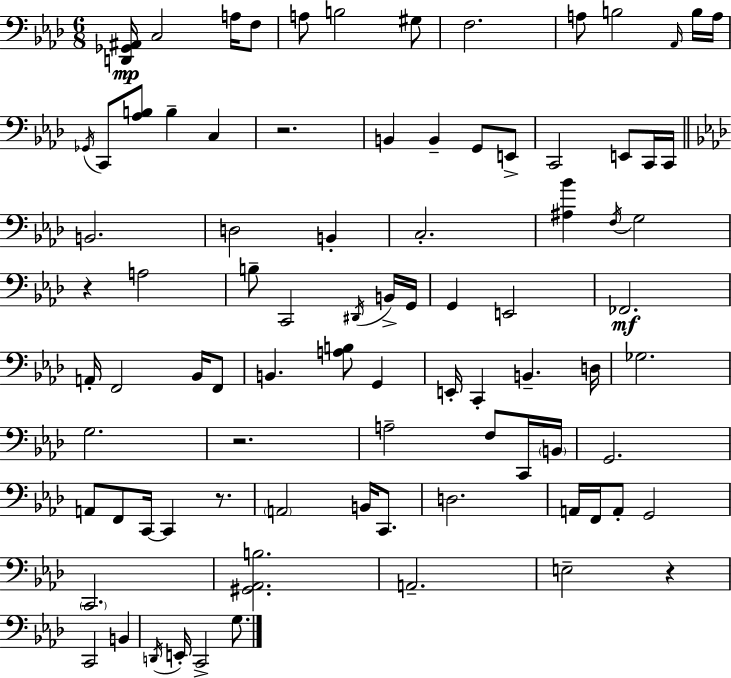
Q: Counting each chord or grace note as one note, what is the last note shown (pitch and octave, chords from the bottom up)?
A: G3